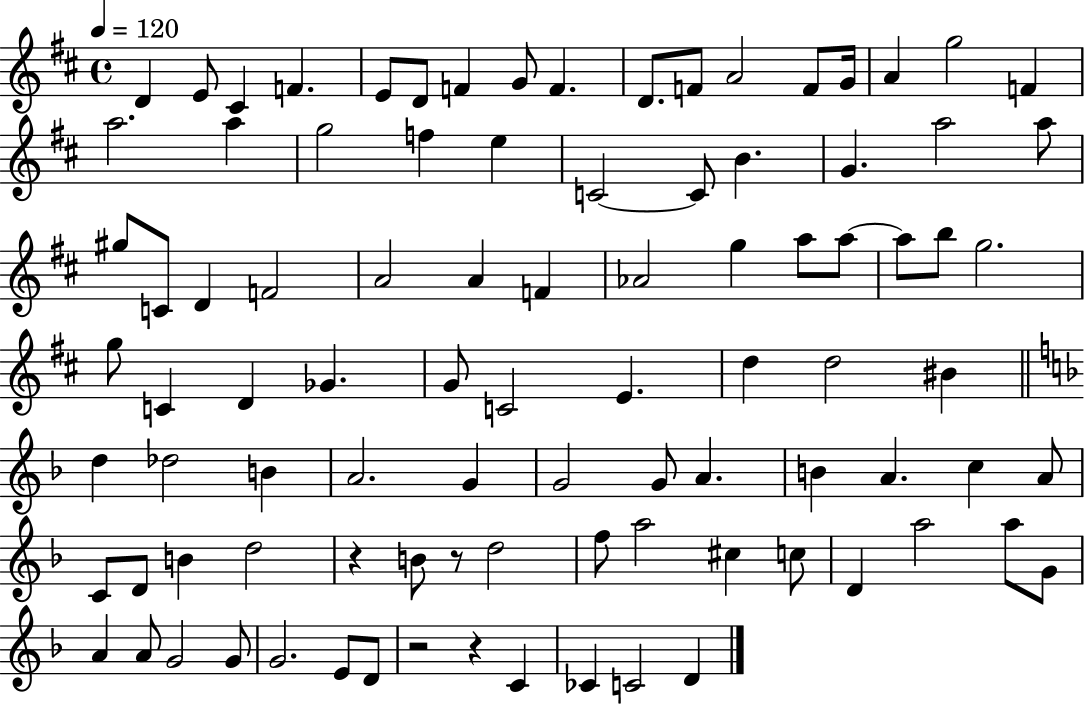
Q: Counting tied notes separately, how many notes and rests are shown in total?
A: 93